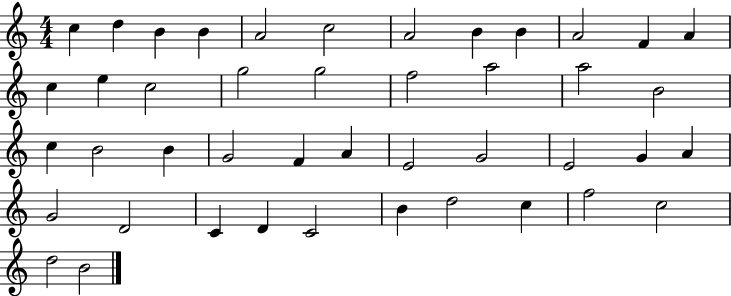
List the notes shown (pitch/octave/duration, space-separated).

C5/q D5/q B4/q B4/q A4/h C5/h A4/h B4/q B4/q A4/h F4/q A4/q C5/q E5/q C5/h G5/h G5/h F5/h A5/h A5/h B4/h C5/q B4/h B4/q G4/h F4/q A4/q E4/h G4/h E4/h G4/q A4/q G4/h D4/h C4/q D4/q C4/h B4/q D5/h C5/q F5/h C5/h D5/h B4/h